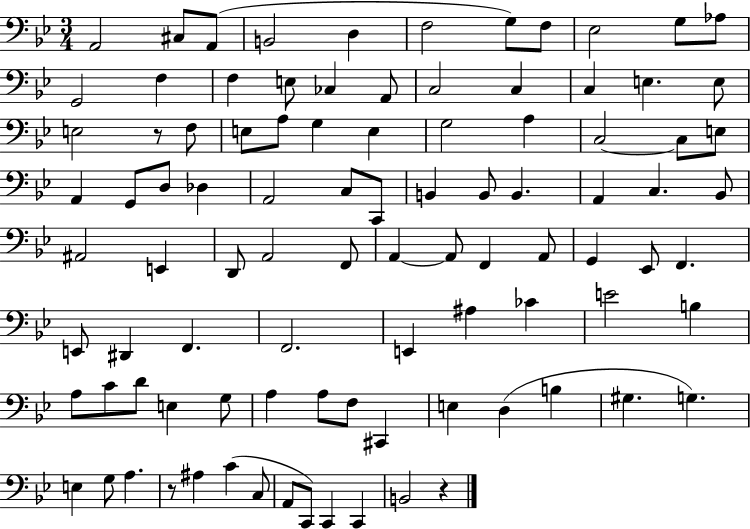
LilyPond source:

{
  \clef bass
  \numericTimeSignature
  \time 3/4
  \key bes \major
  a,2 cis8 a,8( | b,2 d4 | f2 g8) f8 | ees2 g8 aes8 | \break g,2 f4 | f4 e8 ces4 a,8 | c2 c4 | c4 e4. e8 | \break e2 r8 f8 | e8 a8 g4 e4 | g2 a4 | c2~ c8 e8 | \break a,4 g,8 d8 des4 | a,2 c8 c,8 | b,4 b,8 b,4. | a,4 c4. bes,8 | \break ais,2 e,4 | d,8 a,2 f,8 | a,4~ a,8 f,4 a,8 | g,4 ees,8 f,4. | \break e,8 dis,4 f,4. | f,2. | e,4 ais4 ces'4 | e'2 b4 | \break a8 c'8 d'8 e4 g8 | a4 a8 f8 cis,4 | e4 d4( b4 | gis4. g4.) | \break e4 g8 a4. | r8 ais4 c'4( c8 | a,8 c,8) c,4 c,4 | b,2 r4 | \break \bar "|."
}